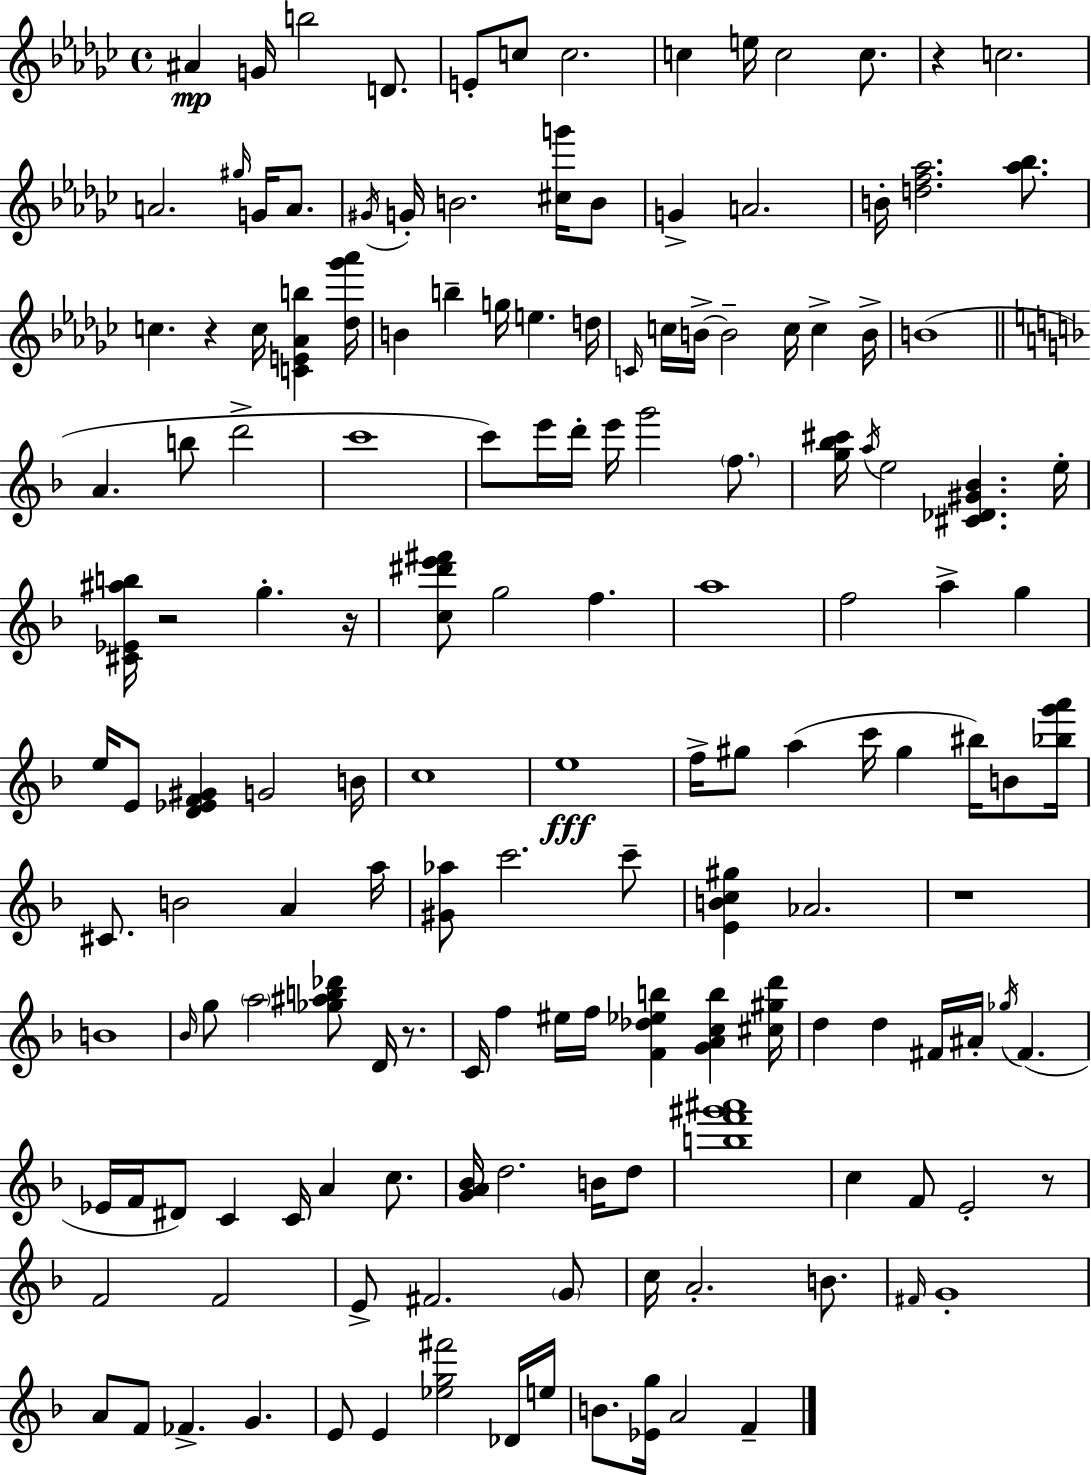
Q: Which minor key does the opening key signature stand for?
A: Eb minor